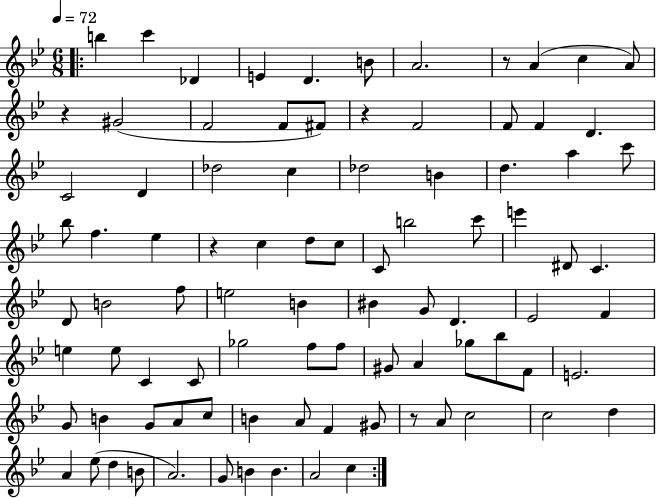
{
  \clef treble
  \numericTimeSignature
  \time 6/8
  \key bes \major
  \tempo 4 = 72
  \repeat volta 2 { \bar ".|:" b''4 c'''4 des'4 | e'4 d'4. b'8 | a'2. | r8 a'4( c''4 a'8) | \break r4 gis'2( | f'2 f'8 fis'8) | r4 f'2 | f'8 f'4 d'4. | \break c'2 d'4 | des''2 c''4 | des''2 b'4 | d''4. a''4 c'''8 | \break bes''8 f''4. ees''4 | r4 c''4 d''8 c''8 | c'8 b''2 c'''8 | e'''4 dis'8 c'4. | \break d'8 b'2 f''8 | e''2 b'4 | bis'4 g'8 d'4. | ees'2 f'4 | \break e''4 e''8 c'4 c'8 | ges''2 f''8 f''8 | gis'8 a'4 ges''8 bes''8 f'8 | e'2. | \break g'8 b'4 g'8 a'8 c''8 | b'4 a'8 f'4 gis'8 | r8 a'8 c''2 | c''2 d''4 | \break a'4 ees''8( d''4 b'8 | a'2.) | g'8 b'4 b'4. | a'2 c''4 | \break }
}